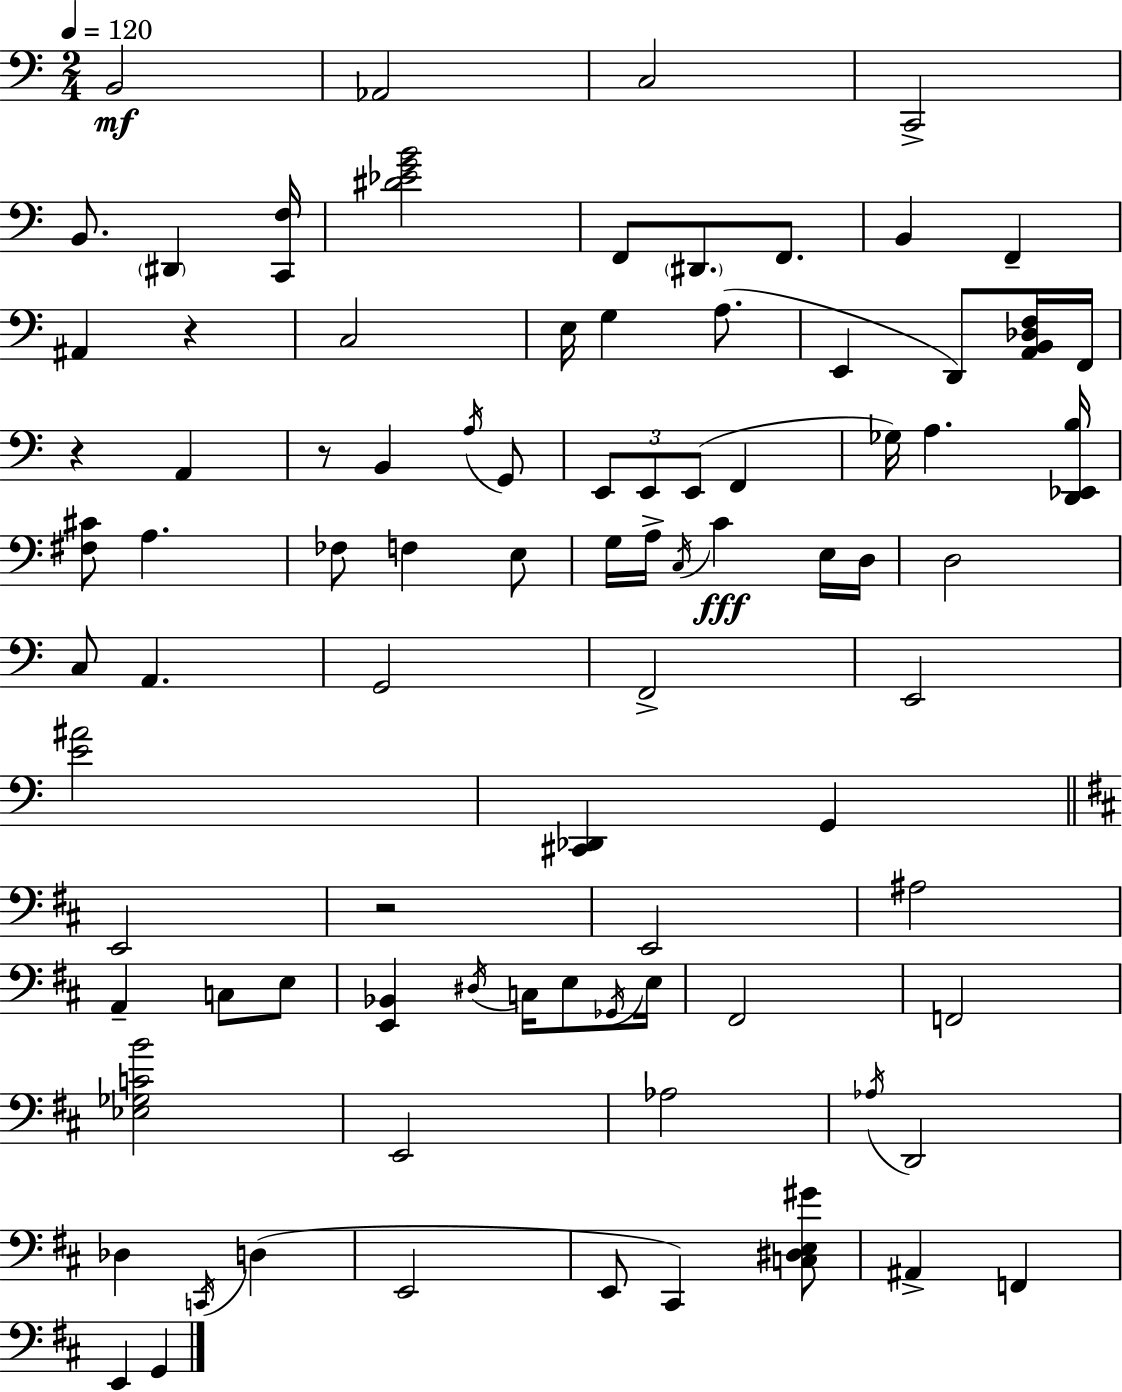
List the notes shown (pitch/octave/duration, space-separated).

B2/h Ab2/h C3/h C2/h B2/e. D#2/q [C2,F3]/s [D#4,Eb4,G4,B4]/h F2/e D#2/e. F2/e. B2/q F2/q A#2/q R/q C3/h E3/s G3/q A3/e. E2/q D2/e [A2,B2,Db3,F3]/s F2/s R/q A2/q R/e B2/q {A3/s} G2/e 3(E2/e E2/e E2/e) F2/q Gb3/s A3/q. [D2,Eb2,B3]/s [F#3,C#4]/e A3/q. Fb3/e F3/q E3/e G3/s A3/s {C3/s} C4/q E3/s D3/s D3/h C3/e A2/q. G2/h F2/h E2/h [E4,A#4]/h [C#2,Db2]/q G2/q E2/h R/h E2/h A#3/h A2/q C3/e E3/e [E2,Bb2]/q {D#3/s} C3/s E3/e {Gb2/s} E3/s F#2/h F2/h [Eb3,Gb3,C4,B4]/h E2/h Ab3/h {Ab3/s} D2/h Db3/q {C2/s} D3/q E2/h E2/e C#2/q [C3,D#3,E3,G#4]/e A#2/q F2/q E2/q G2/q